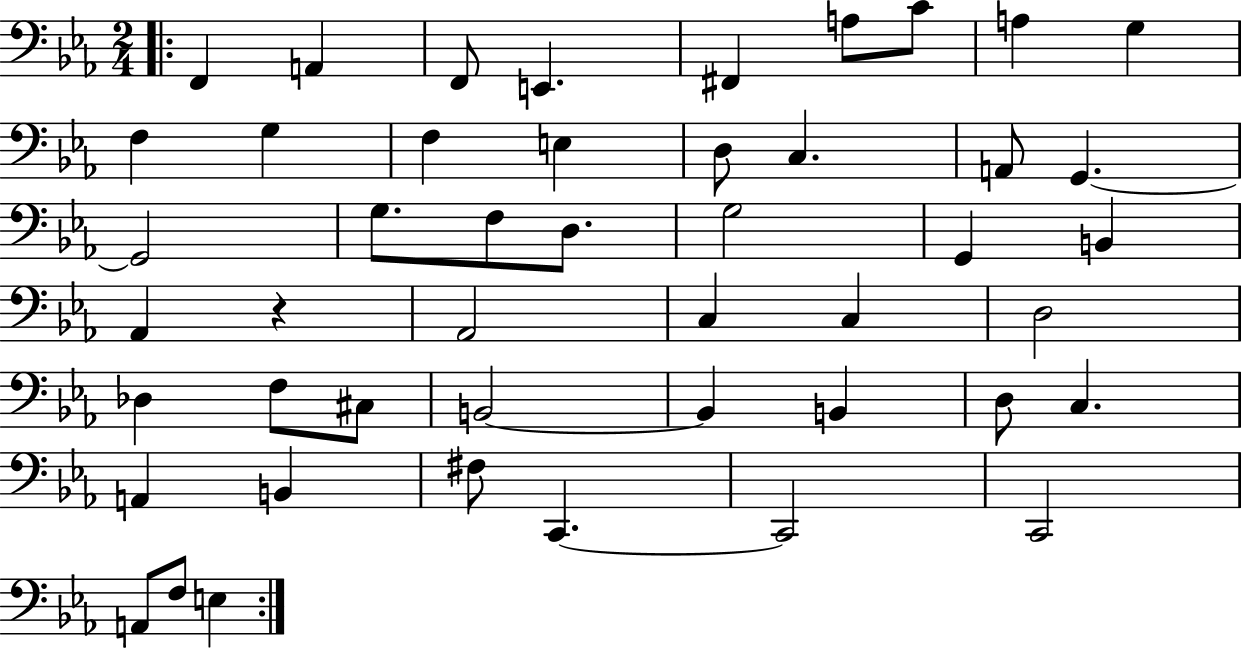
X:1
T:
M:2/4
L:1/8
K:Eb clef=bass
|: F,,2 =A,,2 | F,, =E,,3 | ^F,,2 =A, C | =A,2 G,2 |
F,2 G,2 | F,2 =E,2 | D, C,3 | =A,, G,,3- |
G,,4 | G,3/2 F, D,3/2 | G,4 | G,,2 =B,,2 |
A,,2 z2 | A,,4 | C,2 C,2 | D,4 |
_D,2 F, ^C, | =B,,4- | =B,,2 =B,,2 | D, C,3 |
=A,,2 =B,,2 | ^F, C,,3- | C,,4 | C,,4 |
=A,, F, =E,2 :|